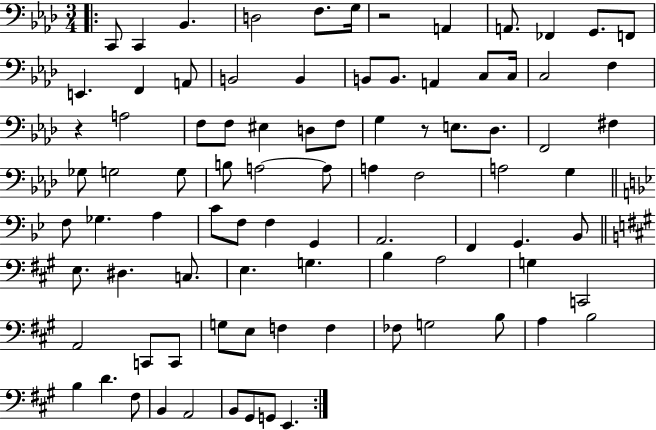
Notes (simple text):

C2/e C2/q Bb2/q. D3/h F3/e. G3/s R/h A2/q A2/e. Fb2/q G2/e. F2/e E2/q. F2/q A2/e B2/h B2/q B2/e B2/e. A2/q C3/e C3/s C3/h F3/q R/q A3/h F3/e F3/e E#3/q D3/e F3/e G3/q R/e E3/e. Db3/e. F2/h F#3/q Gb3/e G3/h G3/e B3/e A3/h A3/e A3/q F3/h A3/h G3/q F3/e Gb3/q. A3/q C4/e F3/e F3/q G2/q A2/h. F2/q G2/q. Bb2/e E3/e. D#3/q. C3/e. E3/q. G3/q. B3/q A3/h G3/q C2/h A2/h C2/e C2/e G3/e E3/e F3/q F3/q Fb3/e G3/h B3/e A3/q B3/h B3/q D4/q. F#3/e B2/q A2/h B2/e G#2/e G2/e E2/q.